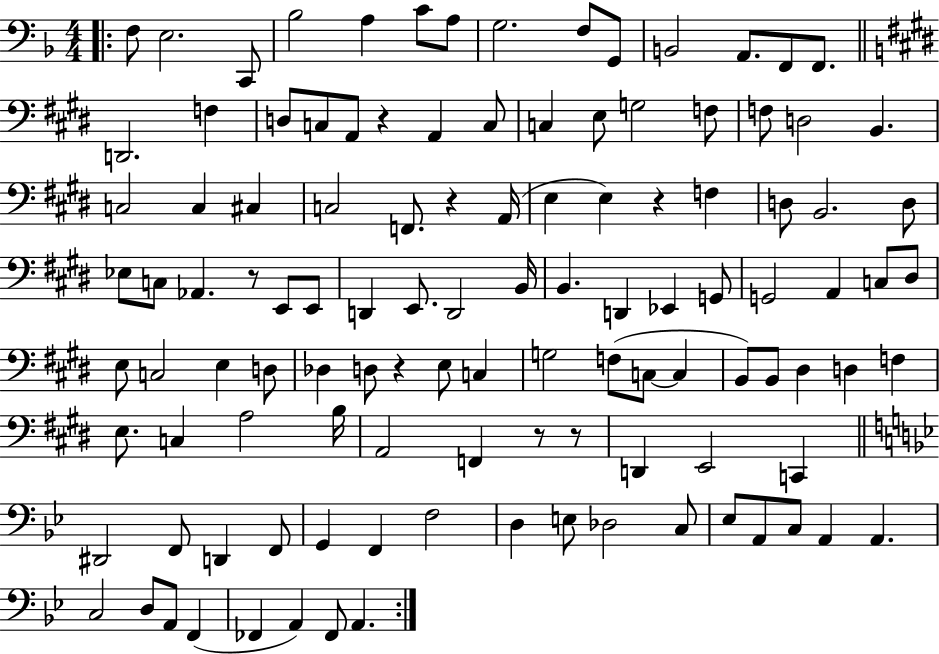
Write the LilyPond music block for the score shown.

{
  \clef bass
  \numericTimeSignature
  \time 4/4
  \key f \major
  \repeat volta 2 { \bar ".|:" f8 e2. c,8 | bes2 a4 c'8 a8 | g2. f8 g,8 | b,2 a,8. f,8 f,8. | \break \bar "||" \break \key e \major d,2. f4 | d8 c8 a,8 r4 a,4 c8 | c4 e8 g2 f8 | f8 d2 b,4. | \break c2 c4 cis4 | c2 f,8. r4 a,16( | e4 e4) r4 f4 | d8 b,2. d8 | \break ees8 c8 aes,4. r8 e,8 e,8 | d,4 e,8. d,2 b,16 | b,4. d,4 ees,4 g,8 | g,2 a,4 c8 dis8 | \break e8 c2 e4 d8 | des4 d8 r4 e8 c4 | g2 f8( c8~ c4 | b,8) b,8 dis4 d4 f4 | \break e8. c4 a2 b16 | a,2 f,4 r8 r8 | d,4 e,2 c,4 | \bar "||" \break \key bes \major dis,2 f,8 d,4 f,8 | g,4 f,4 f2 | d4 e8 des2 c8 | ees8 a,8 c8 a,4 a,4. | \break c2 d8 a,8 f,4( | fes,4 a,4) fes,8 a,4. | }
}